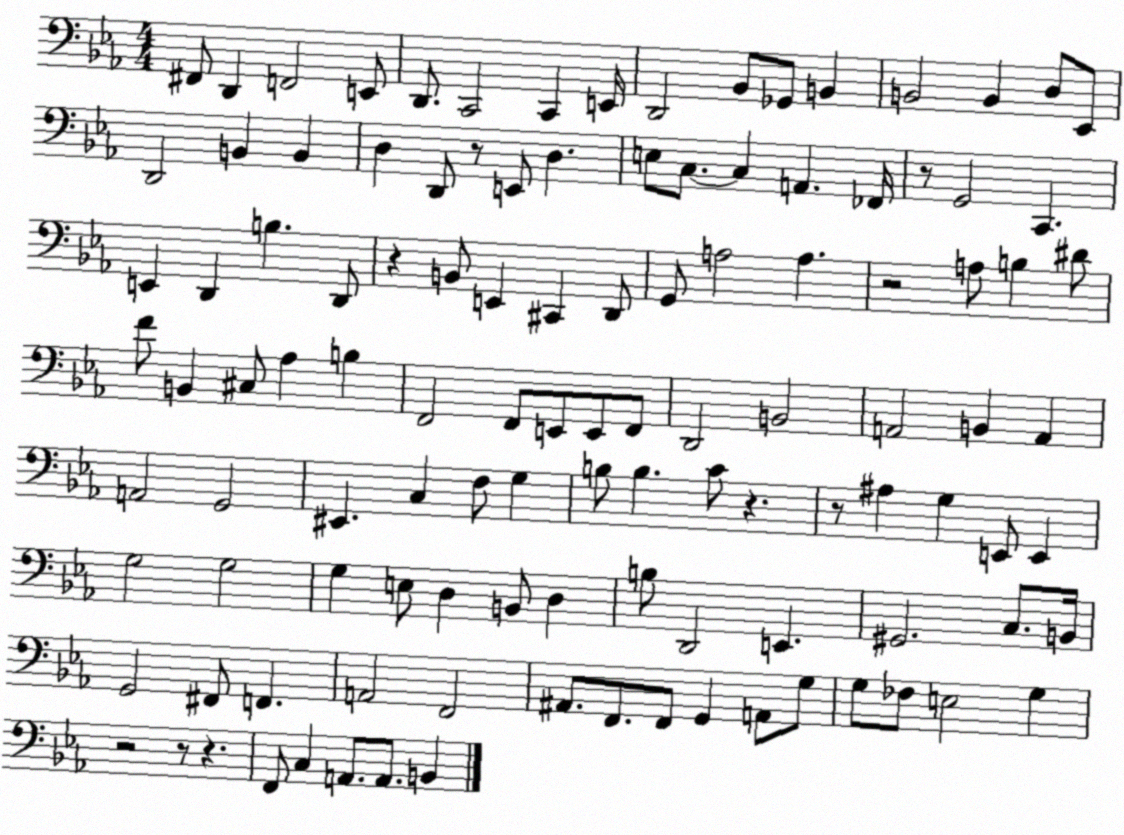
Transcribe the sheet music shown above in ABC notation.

X:1
T:
M:4/4
L:1/8
K:Eb clef=bass
^F,, D,,2 =F,,4 =E,, | D,,3/2 C,,4 C,,2 =E,,/2 | D,,4 B,, _G,, =B,,2 | =B,,4 =B,,2 D, E,, |
D,,4 =B,,2 =B,,2 | D,2 D,, z =E,, D,3 | =E, C,3/2- C,2 =A,,3 _F,,/2 | z G,,4 C,,3 |
=E,,2 D,,2 =B,3 D,, | z2 =B,, =E,,2 ^C,,2 D,, | G,, =A,4 =A,3 | z4 =A, =B,2 ^D |
F =B,,2 ^C, A,2 =B,2 | F,,4 F,, =E,, =E,, F,, | D,,4 =B,,4 | =A,,4 =B,,2 =A,,2 |
=A,,4 G,,4 | ^E,,3 C,2 F, G,2 | =B, =B,3 C z3 | z ^A,2 G,2 =E,, =E,,2 |
G,4 G,4 | G,2 =E, D,2 =B,, D,2 | =B, D,,4 =E,,3 | ^G,,6 C,3/2 =B,,/2 |
G,,4 ^F,, =F,,3 | =A,,4 F,,4 | ^A,,3/2 F,,3/2 F,, G,,2 =A,, G, | G, _F, =E,4 G,2 |
z4 z z3 | F,, C,2 =A,,3/2 =A,,3/2 =B,,2 |]